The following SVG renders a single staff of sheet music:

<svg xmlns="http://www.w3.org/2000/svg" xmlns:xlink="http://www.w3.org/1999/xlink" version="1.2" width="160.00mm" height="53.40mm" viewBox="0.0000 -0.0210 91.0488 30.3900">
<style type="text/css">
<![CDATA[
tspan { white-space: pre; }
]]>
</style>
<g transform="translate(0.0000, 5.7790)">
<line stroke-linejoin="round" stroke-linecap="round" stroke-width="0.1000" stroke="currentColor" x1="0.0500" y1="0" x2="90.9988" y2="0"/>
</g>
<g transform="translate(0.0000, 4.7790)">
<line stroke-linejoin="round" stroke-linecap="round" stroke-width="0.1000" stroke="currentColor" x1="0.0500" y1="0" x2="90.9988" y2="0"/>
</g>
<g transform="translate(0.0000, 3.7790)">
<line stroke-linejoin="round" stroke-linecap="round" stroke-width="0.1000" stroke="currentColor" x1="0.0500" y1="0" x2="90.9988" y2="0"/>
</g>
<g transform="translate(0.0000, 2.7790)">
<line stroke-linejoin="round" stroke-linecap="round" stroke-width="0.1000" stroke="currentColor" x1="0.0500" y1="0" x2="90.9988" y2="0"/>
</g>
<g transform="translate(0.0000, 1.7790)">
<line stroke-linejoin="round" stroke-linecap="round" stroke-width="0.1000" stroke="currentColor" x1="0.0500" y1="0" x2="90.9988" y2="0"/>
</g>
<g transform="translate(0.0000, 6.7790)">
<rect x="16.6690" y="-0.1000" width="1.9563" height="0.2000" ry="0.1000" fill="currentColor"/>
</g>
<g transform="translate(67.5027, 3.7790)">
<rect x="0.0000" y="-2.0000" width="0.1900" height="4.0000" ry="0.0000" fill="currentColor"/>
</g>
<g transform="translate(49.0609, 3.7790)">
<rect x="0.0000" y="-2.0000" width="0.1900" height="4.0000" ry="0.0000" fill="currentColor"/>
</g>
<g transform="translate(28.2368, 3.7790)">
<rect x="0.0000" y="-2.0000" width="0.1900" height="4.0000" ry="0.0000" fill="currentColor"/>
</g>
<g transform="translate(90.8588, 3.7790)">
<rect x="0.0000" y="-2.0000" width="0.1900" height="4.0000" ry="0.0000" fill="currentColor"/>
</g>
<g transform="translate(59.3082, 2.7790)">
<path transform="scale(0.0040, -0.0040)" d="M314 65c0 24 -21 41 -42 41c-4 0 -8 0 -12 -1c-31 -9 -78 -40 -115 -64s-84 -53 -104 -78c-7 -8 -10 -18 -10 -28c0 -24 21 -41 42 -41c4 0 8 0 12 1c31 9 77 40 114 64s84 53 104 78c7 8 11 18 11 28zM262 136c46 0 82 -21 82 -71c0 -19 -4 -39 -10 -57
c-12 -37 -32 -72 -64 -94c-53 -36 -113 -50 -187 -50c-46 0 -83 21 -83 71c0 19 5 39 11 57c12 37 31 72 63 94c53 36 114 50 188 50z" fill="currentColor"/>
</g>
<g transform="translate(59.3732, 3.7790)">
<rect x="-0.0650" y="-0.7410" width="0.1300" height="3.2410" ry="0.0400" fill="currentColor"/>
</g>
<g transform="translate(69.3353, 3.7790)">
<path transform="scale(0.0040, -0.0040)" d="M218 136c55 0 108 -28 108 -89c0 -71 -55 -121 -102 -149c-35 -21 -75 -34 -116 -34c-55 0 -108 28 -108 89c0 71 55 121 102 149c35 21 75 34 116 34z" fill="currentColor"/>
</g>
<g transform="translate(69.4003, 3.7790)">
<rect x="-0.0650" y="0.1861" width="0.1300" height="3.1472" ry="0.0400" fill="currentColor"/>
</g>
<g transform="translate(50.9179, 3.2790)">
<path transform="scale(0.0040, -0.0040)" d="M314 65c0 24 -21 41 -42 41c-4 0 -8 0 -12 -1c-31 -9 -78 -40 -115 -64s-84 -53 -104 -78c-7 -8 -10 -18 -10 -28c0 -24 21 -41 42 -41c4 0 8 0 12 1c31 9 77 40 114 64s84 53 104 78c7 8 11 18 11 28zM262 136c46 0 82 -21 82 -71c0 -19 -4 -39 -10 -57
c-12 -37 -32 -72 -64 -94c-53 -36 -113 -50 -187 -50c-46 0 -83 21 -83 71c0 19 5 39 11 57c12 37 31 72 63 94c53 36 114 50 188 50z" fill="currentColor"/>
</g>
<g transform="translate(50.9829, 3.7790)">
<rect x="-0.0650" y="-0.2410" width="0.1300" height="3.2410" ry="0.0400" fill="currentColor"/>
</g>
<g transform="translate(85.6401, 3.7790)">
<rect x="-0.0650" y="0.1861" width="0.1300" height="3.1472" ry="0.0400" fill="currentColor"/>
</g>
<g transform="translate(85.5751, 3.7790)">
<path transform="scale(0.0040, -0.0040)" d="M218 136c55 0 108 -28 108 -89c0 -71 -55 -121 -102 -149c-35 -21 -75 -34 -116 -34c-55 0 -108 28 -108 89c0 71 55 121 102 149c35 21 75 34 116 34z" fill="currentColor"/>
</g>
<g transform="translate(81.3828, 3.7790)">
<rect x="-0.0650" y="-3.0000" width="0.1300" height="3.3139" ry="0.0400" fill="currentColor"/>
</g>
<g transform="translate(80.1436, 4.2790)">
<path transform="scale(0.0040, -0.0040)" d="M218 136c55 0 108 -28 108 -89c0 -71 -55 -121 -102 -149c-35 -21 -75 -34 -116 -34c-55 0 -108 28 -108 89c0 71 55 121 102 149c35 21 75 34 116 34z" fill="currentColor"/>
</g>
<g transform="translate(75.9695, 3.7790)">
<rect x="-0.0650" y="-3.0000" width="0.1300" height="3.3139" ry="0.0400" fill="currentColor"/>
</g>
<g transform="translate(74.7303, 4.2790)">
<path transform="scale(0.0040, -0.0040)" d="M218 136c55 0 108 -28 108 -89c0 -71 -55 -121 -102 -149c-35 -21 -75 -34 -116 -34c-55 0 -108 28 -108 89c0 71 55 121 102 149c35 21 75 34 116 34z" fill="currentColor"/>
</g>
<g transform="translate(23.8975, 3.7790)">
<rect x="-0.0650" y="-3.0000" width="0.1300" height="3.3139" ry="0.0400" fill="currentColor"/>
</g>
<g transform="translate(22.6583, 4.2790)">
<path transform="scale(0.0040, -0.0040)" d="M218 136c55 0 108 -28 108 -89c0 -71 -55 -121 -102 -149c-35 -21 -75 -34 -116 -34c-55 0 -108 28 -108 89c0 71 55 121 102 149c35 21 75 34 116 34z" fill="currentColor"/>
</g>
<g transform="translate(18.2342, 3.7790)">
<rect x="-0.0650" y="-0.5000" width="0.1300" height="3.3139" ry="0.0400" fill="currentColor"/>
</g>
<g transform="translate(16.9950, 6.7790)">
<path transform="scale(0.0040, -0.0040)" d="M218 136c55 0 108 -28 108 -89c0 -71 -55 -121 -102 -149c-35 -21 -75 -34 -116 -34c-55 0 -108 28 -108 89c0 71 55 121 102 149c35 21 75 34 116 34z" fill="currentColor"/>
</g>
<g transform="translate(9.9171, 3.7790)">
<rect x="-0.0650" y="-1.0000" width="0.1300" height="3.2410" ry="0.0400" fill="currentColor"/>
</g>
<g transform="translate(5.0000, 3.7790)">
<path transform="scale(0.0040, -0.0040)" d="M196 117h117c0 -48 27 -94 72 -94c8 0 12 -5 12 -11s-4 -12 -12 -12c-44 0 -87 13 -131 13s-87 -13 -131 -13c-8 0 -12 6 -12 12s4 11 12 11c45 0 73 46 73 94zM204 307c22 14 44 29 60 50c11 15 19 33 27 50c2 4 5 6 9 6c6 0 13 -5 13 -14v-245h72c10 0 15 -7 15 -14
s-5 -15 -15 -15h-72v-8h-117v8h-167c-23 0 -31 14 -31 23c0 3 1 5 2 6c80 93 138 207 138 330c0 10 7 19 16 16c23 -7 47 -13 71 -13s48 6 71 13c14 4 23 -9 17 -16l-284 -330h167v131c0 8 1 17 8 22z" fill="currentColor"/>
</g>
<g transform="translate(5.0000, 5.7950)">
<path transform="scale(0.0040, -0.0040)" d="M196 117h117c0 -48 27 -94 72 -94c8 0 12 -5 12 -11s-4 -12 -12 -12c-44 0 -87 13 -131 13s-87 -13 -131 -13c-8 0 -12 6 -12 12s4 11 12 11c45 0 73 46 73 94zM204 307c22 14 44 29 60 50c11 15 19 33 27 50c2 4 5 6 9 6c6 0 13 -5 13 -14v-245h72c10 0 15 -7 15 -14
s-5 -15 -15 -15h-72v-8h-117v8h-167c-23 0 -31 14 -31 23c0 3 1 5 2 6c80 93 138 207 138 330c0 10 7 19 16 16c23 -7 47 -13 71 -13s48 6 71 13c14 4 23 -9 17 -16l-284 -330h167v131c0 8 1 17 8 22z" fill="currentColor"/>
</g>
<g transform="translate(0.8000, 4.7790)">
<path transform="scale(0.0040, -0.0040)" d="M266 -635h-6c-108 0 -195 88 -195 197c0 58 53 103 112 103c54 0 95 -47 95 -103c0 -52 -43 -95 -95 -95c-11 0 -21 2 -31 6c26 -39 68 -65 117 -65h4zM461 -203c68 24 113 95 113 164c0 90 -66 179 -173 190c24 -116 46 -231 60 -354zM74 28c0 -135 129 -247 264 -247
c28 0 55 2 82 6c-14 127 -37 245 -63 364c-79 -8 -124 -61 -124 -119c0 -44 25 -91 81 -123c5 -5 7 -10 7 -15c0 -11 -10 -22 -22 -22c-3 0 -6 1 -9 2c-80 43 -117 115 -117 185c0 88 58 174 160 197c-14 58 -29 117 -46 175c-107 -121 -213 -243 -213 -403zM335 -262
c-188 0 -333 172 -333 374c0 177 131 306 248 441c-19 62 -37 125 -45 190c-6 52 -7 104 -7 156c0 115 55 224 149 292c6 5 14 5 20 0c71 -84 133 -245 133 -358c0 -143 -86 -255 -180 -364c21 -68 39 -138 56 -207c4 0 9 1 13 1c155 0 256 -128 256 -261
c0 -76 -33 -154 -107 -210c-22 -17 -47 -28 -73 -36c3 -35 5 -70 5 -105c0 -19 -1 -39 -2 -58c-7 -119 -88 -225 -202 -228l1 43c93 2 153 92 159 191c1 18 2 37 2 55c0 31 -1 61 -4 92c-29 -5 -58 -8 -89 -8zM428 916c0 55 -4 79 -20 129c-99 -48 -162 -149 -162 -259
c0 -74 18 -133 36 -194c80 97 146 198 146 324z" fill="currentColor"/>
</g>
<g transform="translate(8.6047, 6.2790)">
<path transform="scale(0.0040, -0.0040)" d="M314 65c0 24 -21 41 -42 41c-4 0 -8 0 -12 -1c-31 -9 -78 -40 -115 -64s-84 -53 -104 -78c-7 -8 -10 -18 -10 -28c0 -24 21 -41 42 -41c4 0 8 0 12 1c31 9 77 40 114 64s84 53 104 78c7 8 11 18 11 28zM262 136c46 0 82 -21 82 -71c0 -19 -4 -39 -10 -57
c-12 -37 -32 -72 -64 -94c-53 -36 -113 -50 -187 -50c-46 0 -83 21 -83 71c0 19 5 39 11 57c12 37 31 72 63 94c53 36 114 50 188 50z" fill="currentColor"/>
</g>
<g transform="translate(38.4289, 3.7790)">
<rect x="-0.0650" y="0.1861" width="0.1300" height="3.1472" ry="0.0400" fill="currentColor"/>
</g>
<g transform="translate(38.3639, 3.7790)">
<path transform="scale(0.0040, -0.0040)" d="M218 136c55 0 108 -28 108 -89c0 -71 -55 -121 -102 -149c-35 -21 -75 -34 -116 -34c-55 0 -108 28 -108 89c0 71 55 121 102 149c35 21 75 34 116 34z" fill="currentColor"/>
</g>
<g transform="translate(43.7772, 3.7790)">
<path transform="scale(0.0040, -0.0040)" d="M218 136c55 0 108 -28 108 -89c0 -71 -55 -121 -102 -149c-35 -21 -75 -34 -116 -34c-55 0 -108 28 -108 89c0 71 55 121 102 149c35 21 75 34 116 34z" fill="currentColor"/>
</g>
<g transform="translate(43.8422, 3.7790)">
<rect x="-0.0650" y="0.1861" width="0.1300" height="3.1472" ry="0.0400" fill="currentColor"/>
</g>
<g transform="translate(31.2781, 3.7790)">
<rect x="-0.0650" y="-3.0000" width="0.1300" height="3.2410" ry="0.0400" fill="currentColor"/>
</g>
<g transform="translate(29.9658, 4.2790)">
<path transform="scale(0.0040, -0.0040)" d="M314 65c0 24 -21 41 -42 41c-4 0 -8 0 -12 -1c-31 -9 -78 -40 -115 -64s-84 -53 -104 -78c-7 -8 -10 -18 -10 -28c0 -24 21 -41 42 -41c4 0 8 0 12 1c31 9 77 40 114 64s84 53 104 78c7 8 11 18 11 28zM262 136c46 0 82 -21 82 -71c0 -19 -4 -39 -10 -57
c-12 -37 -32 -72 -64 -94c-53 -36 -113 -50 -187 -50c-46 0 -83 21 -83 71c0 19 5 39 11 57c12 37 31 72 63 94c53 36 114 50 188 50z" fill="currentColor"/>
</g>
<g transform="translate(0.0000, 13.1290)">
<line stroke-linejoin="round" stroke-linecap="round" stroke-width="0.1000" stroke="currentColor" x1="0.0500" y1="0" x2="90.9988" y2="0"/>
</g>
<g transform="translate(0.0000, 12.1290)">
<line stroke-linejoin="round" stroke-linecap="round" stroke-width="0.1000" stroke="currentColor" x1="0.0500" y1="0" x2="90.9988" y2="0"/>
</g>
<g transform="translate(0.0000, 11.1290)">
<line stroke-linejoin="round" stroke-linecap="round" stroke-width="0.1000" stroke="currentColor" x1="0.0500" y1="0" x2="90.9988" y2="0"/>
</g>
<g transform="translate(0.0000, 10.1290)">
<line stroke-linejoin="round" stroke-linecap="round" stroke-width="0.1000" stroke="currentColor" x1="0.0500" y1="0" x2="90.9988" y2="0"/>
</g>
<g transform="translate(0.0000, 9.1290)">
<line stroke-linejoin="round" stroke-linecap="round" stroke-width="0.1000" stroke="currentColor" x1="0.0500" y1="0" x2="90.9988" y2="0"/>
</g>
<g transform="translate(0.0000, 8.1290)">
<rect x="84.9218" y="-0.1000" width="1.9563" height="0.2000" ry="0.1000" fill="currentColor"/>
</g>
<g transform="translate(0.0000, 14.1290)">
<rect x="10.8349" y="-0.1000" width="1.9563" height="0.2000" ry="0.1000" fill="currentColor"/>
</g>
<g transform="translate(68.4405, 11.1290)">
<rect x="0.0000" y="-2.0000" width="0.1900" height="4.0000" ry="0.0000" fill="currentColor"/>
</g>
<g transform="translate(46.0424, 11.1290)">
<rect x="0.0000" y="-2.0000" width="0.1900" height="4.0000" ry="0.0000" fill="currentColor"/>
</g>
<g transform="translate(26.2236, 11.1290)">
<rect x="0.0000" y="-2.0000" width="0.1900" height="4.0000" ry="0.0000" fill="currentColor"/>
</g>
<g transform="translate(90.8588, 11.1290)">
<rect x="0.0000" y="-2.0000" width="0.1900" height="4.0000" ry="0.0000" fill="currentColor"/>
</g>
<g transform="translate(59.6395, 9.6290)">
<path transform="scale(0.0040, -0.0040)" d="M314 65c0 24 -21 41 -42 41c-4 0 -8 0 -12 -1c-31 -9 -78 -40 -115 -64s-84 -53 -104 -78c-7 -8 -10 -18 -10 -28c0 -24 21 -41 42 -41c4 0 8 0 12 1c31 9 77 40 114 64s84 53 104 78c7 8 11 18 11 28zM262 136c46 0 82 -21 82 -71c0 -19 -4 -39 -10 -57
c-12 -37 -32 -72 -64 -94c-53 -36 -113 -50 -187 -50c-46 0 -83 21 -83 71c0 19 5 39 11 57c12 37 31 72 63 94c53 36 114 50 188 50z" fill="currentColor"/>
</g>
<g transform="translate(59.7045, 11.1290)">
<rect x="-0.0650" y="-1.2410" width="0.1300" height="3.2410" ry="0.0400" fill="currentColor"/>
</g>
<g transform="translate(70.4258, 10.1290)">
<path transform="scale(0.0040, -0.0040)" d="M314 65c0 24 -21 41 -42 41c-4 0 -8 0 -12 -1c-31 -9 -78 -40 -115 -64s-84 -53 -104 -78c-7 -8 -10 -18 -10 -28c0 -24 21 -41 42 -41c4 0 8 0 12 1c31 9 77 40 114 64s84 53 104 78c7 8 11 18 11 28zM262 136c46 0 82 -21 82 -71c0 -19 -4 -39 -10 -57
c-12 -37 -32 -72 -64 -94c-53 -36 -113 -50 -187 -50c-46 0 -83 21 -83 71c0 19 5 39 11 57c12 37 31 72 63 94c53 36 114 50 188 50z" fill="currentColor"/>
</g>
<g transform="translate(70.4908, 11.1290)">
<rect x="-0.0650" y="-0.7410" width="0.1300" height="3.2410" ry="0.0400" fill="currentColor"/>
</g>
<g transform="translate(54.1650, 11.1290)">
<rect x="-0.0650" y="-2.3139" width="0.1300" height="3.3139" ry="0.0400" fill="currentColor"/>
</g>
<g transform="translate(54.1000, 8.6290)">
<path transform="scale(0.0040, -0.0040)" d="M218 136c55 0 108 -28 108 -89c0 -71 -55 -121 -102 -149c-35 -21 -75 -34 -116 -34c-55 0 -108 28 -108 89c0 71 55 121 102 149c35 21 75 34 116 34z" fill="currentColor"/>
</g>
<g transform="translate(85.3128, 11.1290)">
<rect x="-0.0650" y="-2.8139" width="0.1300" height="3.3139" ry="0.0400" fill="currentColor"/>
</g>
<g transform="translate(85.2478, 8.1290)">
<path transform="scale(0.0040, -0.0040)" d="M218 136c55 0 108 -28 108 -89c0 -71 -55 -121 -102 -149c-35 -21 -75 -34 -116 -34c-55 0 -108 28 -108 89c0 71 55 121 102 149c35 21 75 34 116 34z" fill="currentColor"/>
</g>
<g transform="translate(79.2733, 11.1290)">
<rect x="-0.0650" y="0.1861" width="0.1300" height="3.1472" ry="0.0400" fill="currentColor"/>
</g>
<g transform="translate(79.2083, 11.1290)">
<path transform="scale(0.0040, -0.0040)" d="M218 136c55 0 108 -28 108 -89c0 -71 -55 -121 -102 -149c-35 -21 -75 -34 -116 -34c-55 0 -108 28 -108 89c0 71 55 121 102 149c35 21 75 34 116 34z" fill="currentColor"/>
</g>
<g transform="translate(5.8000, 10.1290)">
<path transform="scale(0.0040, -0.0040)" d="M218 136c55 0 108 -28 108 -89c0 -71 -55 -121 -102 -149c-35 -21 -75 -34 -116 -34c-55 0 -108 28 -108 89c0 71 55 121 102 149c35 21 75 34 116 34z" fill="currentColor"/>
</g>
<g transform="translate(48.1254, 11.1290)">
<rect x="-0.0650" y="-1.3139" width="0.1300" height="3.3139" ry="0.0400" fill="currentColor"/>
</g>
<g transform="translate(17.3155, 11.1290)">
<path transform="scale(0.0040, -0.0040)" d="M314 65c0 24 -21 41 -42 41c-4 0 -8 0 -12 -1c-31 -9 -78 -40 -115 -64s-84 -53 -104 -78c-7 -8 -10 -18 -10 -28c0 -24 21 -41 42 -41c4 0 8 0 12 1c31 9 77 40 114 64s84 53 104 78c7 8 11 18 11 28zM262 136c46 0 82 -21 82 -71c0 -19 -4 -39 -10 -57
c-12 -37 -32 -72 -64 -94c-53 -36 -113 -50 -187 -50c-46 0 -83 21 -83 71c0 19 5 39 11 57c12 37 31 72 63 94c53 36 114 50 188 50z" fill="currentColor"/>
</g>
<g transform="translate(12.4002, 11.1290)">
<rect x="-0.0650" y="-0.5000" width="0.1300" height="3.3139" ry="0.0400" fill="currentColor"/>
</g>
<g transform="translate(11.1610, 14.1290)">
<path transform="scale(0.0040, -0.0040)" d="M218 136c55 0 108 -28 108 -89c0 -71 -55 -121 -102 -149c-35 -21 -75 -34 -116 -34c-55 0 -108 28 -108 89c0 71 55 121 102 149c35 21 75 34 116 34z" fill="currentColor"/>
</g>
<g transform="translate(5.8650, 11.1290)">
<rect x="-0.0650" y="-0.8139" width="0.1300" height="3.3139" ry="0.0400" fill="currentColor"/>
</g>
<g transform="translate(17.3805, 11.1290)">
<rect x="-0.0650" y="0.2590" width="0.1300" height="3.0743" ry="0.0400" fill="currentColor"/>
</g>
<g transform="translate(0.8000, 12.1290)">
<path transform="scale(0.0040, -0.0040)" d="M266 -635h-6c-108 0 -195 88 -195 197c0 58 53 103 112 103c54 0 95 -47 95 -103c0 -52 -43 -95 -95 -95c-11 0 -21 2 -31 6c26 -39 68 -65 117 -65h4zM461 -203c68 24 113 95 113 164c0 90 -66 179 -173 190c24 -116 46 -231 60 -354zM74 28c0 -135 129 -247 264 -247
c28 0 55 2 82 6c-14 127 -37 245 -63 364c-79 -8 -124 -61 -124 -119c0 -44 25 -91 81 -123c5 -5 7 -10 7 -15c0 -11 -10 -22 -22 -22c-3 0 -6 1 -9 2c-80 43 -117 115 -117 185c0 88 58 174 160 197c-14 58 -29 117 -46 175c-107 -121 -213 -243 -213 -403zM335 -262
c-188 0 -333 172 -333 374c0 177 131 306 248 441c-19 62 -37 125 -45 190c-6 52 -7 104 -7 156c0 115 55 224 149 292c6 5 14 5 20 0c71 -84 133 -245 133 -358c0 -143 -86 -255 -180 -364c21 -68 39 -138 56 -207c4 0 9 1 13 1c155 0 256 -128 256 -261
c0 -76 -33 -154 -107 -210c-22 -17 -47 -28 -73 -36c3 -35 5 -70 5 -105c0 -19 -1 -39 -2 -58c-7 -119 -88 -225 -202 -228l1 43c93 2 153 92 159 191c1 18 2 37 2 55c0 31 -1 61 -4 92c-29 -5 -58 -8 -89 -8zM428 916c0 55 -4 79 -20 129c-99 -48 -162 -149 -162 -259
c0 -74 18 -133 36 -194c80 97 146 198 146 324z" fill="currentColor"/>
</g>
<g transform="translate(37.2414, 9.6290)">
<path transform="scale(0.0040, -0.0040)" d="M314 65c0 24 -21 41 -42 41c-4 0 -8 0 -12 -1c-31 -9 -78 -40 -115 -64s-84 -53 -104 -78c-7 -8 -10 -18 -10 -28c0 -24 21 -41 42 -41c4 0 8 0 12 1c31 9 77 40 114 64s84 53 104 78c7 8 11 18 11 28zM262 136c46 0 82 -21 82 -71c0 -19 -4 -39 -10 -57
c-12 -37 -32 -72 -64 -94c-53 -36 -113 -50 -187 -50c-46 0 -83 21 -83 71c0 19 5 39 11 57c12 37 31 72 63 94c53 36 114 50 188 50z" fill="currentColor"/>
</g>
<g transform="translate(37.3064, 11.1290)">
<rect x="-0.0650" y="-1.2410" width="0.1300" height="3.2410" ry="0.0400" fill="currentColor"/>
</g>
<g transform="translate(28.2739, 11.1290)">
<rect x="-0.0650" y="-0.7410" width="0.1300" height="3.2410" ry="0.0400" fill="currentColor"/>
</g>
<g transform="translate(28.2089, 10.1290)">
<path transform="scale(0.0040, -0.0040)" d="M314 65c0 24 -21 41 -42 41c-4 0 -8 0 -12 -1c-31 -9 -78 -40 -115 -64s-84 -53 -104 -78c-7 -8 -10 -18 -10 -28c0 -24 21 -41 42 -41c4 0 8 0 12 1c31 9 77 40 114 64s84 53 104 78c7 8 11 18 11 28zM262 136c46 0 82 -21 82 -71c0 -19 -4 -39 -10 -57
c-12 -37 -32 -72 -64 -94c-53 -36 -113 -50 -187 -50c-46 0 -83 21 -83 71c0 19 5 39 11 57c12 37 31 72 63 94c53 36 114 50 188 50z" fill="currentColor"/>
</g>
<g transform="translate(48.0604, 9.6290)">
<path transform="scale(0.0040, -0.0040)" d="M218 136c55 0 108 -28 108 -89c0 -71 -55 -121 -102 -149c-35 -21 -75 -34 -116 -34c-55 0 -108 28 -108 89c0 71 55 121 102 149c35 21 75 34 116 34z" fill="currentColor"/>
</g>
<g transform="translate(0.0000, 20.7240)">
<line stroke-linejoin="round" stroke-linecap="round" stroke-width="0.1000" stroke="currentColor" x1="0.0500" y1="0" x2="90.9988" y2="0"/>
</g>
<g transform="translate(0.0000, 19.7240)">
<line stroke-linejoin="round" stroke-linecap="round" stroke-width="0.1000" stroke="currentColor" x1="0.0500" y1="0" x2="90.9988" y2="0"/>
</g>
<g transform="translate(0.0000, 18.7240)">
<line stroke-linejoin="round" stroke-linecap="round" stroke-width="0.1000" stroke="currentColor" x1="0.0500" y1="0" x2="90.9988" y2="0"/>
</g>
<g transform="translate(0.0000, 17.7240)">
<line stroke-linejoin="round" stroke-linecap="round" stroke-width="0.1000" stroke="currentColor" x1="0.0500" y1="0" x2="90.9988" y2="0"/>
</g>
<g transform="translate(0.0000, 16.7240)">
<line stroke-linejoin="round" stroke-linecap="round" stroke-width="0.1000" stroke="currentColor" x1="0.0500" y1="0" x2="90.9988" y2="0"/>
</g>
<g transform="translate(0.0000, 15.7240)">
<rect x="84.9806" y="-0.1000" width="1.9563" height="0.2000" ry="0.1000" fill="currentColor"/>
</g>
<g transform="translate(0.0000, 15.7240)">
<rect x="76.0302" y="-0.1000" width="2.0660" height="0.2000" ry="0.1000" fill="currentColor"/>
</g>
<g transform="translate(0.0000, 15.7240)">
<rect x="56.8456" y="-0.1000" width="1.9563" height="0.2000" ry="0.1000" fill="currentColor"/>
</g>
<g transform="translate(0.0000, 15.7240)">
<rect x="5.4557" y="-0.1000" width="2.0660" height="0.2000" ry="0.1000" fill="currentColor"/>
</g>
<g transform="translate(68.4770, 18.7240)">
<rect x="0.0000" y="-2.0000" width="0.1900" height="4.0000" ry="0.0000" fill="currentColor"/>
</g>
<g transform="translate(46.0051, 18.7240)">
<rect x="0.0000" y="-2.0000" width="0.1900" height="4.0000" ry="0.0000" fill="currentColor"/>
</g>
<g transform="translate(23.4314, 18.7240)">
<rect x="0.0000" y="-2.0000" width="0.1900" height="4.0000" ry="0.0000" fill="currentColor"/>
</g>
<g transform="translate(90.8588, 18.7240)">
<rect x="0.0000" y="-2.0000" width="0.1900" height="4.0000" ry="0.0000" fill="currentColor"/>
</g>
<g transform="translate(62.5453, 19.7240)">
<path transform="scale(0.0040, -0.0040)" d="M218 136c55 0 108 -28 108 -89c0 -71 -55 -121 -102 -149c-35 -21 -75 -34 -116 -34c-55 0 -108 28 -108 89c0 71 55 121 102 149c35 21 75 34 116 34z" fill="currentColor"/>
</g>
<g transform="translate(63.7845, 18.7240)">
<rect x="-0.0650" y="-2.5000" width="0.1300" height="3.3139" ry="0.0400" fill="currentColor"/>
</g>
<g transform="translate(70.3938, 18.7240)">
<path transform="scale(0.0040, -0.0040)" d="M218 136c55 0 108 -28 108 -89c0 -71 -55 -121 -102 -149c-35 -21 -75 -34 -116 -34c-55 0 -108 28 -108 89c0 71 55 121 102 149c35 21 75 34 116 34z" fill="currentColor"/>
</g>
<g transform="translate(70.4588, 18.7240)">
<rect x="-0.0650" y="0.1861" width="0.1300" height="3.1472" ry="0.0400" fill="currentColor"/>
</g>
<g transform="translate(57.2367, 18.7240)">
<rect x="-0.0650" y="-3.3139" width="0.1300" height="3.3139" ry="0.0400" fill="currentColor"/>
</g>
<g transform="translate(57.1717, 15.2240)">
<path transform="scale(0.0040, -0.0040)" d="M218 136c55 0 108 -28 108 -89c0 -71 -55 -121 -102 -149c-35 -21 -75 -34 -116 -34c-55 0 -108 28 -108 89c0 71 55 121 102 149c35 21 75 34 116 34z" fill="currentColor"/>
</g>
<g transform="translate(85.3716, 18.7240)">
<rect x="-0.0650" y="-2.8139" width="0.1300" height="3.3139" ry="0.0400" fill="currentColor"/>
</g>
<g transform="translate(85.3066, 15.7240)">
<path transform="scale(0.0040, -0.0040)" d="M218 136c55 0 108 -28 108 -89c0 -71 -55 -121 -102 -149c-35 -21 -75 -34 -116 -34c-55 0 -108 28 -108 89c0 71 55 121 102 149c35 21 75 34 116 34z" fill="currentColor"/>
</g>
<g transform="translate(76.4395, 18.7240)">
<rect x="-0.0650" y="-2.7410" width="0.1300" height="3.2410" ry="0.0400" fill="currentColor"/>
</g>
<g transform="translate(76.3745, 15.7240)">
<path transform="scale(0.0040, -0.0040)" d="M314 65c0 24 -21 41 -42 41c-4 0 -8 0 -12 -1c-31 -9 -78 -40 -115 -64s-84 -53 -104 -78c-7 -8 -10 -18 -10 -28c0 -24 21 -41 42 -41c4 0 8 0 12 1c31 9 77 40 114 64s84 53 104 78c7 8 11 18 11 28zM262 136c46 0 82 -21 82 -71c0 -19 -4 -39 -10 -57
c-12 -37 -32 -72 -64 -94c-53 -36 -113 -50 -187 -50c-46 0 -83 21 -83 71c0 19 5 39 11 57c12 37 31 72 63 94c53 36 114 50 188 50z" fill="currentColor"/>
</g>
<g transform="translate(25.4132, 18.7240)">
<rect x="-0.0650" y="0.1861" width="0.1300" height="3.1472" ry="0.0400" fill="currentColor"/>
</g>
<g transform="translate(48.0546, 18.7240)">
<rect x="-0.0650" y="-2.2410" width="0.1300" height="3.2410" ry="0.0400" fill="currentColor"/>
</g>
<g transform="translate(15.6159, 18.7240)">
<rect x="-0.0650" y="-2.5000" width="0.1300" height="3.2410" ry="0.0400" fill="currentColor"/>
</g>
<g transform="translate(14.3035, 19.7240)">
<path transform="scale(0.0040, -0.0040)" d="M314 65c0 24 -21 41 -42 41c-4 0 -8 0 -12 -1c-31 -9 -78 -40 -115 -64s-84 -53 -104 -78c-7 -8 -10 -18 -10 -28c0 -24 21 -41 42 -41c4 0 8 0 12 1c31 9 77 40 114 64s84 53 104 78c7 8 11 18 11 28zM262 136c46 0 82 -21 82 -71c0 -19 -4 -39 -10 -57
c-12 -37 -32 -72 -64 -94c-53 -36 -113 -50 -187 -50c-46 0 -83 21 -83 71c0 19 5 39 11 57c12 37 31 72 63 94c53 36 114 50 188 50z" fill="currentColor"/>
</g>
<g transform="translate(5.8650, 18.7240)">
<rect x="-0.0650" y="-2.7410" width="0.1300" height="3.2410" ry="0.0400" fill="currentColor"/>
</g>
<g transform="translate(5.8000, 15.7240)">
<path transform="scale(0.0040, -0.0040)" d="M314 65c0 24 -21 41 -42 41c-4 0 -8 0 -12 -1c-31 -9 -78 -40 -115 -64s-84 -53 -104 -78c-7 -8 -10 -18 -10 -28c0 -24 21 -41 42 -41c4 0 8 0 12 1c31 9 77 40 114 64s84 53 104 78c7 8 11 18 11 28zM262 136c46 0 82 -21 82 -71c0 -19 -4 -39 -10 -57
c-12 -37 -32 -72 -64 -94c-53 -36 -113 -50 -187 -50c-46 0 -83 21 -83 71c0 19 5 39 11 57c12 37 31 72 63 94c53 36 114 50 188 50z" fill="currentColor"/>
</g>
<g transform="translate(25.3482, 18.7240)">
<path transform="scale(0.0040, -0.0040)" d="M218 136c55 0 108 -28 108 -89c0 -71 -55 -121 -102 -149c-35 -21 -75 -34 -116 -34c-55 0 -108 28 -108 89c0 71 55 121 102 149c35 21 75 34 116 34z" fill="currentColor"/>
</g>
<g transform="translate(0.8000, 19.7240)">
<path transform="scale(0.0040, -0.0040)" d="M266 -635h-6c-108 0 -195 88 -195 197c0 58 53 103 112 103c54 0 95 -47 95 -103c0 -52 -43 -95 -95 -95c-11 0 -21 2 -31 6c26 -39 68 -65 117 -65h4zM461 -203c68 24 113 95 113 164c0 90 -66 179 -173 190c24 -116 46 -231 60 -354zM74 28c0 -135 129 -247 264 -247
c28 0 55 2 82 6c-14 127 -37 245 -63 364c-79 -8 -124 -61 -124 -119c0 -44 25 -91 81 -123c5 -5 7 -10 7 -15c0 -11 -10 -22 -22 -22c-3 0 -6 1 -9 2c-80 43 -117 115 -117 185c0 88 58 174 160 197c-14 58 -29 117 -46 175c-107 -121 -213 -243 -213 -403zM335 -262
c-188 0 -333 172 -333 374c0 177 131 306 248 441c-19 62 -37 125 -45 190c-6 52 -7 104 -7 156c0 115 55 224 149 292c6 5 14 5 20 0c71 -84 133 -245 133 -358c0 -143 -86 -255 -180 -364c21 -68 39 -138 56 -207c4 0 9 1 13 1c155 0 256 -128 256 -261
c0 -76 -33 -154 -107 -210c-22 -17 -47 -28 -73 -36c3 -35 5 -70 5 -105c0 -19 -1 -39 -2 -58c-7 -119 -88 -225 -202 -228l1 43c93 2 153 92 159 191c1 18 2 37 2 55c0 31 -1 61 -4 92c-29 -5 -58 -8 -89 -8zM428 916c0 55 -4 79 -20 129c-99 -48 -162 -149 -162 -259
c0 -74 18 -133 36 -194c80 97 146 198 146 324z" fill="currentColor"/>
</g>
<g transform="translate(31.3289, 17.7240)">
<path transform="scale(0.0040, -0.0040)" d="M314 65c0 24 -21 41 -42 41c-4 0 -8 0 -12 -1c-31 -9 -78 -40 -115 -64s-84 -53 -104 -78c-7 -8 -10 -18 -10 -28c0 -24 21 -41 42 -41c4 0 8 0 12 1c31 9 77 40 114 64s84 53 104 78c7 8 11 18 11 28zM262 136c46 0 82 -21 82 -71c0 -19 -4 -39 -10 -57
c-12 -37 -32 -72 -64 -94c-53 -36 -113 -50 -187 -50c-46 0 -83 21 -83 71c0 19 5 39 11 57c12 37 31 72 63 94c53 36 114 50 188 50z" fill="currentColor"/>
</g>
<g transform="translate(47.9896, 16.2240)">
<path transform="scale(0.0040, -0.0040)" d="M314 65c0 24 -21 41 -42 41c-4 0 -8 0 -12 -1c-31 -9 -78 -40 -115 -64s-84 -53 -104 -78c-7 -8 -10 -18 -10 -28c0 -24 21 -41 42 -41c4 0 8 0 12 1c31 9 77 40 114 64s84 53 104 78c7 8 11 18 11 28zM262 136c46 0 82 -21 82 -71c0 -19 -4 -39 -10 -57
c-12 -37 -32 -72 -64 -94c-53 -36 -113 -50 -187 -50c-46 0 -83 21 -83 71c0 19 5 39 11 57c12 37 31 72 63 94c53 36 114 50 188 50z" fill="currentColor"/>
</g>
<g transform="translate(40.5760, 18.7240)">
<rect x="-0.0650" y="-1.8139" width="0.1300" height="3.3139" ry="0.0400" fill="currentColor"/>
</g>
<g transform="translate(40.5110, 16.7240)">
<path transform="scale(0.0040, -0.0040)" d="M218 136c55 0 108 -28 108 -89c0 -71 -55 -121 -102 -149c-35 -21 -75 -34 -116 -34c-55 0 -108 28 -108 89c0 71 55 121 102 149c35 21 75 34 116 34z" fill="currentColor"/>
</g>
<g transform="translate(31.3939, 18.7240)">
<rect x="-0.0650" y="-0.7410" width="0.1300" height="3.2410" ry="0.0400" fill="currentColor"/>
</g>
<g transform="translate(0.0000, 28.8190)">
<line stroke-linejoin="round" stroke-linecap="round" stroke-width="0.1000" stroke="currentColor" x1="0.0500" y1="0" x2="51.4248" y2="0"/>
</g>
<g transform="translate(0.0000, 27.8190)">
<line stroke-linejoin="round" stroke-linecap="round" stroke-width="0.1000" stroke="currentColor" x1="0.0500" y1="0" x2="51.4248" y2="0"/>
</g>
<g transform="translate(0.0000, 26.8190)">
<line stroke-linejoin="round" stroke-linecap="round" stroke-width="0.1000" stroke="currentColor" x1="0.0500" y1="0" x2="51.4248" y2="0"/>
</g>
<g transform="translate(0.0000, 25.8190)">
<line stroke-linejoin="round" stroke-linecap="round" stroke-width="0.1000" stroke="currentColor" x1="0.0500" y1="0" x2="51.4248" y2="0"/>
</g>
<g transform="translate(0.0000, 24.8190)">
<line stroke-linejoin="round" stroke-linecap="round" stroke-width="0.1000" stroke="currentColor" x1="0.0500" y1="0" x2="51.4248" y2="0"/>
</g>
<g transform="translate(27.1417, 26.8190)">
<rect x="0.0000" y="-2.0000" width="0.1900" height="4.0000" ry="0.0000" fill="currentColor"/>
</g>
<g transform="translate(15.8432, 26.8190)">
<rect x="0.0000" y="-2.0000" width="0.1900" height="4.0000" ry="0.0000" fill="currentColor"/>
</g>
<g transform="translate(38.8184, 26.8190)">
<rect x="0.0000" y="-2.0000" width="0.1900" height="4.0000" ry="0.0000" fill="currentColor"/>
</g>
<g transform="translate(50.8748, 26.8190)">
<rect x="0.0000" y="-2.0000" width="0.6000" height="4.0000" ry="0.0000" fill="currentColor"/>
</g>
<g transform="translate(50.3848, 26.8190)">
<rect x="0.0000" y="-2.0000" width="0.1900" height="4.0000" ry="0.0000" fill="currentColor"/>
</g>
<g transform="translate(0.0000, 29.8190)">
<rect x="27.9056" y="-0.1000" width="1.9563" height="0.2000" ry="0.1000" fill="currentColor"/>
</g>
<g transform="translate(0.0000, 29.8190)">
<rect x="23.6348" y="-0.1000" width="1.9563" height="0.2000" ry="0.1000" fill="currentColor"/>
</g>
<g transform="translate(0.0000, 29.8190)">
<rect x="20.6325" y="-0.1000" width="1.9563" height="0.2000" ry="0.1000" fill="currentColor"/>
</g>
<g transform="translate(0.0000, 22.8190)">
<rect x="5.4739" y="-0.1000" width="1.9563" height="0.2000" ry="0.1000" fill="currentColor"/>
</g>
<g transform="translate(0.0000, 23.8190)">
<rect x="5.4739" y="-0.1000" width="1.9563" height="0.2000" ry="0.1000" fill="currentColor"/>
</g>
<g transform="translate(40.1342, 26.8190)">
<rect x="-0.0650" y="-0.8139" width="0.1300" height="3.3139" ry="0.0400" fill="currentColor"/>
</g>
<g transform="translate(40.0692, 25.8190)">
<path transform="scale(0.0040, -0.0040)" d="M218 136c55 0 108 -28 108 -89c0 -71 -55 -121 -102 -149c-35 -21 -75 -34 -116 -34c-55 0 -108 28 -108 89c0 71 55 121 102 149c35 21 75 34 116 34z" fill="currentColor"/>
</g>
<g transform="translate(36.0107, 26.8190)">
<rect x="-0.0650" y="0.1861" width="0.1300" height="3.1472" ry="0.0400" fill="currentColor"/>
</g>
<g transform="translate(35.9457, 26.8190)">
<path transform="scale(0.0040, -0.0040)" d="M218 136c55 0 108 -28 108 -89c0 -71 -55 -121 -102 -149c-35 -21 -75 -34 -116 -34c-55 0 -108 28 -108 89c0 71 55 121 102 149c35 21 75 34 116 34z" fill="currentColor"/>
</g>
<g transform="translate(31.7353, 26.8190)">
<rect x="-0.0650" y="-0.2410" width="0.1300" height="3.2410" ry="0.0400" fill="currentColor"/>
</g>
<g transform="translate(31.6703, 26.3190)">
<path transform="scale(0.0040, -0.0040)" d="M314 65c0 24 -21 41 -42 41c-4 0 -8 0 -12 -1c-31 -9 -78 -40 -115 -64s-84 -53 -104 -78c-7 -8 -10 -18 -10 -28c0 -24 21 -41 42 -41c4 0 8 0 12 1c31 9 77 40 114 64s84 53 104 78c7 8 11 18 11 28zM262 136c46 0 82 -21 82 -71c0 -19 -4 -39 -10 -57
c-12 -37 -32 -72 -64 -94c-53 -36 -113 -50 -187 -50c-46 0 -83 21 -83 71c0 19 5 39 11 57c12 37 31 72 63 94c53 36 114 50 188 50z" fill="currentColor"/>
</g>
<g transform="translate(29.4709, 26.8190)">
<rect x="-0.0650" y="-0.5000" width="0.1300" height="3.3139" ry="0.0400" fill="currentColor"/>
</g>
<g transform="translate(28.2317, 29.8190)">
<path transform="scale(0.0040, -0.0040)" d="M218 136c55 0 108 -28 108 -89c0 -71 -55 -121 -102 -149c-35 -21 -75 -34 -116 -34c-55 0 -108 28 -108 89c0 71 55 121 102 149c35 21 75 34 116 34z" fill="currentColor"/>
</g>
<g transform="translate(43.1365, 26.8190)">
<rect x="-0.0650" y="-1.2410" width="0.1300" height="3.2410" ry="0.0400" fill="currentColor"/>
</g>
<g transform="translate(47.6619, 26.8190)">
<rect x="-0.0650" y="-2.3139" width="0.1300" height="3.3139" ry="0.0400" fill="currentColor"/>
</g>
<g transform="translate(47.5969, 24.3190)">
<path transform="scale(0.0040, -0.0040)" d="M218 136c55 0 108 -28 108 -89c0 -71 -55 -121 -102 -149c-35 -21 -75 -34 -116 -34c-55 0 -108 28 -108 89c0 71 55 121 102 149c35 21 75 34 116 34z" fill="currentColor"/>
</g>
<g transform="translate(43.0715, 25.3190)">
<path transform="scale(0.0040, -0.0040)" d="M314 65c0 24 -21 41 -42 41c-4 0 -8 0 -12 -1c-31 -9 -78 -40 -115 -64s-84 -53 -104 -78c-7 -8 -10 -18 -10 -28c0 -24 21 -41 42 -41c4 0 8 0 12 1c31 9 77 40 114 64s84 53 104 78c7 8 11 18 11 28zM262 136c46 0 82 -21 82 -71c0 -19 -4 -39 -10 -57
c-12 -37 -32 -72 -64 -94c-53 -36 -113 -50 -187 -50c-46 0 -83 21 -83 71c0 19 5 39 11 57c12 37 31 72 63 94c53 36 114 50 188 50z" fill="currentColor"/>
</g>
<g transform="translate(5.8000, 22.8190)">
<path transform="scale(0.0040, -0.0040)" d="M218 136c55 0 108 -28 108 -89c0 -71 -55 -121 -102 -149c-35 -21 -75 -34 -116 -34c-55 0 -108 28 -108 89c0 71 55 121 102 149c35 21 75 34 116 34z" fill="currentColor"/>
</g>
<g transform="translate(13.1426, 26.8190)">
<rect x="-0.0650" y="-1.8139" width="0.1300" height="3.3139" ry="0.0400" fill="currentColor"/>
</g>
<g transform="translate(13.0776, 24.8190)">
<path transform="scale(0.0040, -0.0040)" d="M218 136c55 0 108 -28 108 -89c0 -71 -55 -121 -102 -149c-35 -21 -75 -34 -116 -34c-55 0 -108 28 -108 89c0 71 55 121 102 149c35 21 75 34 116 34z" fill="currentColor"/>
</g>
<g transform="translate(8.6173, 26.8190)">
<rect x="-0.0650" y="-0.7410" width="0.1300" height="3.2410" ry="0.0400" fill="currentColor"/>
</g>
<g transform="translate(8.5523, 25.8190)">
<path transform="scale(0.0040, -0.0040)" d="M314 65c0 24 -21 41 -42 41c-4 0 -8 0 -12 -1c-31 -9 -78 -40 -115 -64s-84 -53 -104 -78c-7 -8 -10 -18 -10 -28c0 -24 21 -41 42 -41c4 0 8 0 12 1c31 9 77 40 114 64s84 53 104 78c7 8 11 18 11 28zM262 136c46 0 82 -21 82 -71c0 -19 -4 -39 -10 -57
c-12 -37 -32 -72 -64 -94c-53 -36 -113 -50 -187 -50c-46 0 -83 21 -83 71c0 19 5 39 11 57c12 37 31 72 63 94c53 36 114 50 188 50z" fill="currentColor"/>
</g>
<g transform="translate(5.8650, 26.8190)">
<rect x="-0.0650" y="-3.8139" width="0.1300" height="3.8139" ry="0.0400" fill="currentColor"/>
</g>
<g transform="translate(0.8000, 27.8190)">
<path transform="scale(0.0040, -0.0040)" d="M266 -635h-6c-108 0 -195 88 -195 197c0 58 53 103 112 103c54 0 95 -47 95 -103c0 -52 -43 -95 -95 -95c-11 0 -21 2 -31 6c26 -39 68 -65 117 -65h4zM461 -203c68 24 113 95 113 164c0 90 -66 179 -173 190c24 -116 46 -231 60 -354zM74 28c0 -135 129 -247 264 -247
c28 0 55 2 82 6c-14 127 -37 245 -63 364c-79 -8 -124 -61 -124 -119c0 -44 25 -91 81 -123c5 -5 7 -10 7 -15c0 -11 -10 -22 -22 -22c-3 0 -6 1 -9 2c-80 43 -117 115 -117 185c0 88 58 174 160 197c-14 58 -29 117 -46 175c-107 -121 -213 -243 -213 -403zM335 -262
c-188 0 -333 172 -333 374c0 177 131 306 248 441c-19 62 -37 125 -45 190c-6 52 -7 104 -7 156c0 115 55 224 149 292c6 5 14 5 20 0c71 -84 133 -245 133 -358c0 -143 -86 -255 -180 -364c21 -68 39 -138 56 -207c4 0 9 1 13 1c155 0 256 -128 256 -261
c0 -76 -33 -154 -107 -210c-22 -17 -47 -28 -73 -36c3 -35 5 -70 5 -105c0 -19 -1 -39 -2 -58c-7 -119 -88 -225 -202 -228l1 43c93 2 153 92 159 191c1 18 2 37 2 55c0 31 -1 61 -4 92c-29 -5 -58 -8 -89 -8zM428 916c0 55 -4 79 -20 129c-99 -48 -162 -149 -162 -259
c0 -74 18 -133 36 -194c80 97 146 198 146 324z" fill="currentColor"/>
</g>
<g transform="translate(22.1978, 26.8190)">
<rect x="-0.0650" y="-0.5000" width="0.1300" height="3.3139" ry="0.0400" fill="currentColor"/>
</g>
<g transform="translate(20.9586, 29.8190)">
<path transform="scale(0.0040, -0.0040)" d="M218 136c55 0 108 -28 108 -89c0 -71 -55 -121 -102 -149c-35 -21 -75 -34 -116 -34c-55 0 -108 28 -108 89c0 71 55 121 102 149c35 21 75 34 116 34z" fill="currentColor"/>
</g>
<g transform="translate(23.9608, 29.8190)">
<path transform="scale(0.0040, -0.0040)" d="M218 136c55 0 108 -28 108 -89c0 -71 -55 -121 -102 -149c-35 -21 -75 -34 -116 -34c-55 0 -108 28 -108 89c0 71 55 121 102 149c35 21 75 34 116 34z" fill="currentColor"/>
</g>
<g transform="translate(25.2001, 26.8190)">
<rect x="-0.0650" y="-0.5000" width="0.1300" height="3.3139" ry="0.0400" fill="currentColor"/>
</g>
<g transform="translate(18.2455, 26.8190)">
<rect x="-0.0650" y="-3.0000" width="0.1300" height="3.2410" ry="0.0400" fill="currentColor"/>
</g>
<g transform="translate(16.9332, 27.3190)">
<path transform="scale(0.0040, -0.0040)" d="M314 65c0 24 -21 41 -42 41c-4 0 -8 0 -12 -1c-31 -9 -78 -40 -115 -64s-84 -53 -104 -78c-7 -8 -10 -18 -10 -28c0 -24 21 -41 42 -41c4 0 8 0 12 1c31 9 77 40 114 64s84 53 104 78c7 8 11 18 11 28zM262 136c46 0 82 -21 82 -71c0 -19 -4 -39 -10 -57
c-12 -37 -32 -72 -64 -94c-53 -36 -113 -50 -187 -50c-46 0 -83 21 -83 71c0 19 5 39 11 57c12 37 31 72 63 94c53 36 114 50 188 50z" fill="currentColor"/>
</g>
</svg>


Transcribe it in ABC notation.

X:1
T:
M:4/4
L:1/8
K:C
D4 C2 A2 | A4 B2 B2 | c4 d4 | B2 A2 A2 B2 |
d2 C2 B4 | d4 e4 | e2 g2 e4 | d4 B2 a2 |
a4 G4 | B2 d4 f2 | g4 b2 G2 | B2 a4 a2 |
c'2 d4 f2 | A4 C2 C2 | C2 c4 B2 | d2 e4 g2 |]